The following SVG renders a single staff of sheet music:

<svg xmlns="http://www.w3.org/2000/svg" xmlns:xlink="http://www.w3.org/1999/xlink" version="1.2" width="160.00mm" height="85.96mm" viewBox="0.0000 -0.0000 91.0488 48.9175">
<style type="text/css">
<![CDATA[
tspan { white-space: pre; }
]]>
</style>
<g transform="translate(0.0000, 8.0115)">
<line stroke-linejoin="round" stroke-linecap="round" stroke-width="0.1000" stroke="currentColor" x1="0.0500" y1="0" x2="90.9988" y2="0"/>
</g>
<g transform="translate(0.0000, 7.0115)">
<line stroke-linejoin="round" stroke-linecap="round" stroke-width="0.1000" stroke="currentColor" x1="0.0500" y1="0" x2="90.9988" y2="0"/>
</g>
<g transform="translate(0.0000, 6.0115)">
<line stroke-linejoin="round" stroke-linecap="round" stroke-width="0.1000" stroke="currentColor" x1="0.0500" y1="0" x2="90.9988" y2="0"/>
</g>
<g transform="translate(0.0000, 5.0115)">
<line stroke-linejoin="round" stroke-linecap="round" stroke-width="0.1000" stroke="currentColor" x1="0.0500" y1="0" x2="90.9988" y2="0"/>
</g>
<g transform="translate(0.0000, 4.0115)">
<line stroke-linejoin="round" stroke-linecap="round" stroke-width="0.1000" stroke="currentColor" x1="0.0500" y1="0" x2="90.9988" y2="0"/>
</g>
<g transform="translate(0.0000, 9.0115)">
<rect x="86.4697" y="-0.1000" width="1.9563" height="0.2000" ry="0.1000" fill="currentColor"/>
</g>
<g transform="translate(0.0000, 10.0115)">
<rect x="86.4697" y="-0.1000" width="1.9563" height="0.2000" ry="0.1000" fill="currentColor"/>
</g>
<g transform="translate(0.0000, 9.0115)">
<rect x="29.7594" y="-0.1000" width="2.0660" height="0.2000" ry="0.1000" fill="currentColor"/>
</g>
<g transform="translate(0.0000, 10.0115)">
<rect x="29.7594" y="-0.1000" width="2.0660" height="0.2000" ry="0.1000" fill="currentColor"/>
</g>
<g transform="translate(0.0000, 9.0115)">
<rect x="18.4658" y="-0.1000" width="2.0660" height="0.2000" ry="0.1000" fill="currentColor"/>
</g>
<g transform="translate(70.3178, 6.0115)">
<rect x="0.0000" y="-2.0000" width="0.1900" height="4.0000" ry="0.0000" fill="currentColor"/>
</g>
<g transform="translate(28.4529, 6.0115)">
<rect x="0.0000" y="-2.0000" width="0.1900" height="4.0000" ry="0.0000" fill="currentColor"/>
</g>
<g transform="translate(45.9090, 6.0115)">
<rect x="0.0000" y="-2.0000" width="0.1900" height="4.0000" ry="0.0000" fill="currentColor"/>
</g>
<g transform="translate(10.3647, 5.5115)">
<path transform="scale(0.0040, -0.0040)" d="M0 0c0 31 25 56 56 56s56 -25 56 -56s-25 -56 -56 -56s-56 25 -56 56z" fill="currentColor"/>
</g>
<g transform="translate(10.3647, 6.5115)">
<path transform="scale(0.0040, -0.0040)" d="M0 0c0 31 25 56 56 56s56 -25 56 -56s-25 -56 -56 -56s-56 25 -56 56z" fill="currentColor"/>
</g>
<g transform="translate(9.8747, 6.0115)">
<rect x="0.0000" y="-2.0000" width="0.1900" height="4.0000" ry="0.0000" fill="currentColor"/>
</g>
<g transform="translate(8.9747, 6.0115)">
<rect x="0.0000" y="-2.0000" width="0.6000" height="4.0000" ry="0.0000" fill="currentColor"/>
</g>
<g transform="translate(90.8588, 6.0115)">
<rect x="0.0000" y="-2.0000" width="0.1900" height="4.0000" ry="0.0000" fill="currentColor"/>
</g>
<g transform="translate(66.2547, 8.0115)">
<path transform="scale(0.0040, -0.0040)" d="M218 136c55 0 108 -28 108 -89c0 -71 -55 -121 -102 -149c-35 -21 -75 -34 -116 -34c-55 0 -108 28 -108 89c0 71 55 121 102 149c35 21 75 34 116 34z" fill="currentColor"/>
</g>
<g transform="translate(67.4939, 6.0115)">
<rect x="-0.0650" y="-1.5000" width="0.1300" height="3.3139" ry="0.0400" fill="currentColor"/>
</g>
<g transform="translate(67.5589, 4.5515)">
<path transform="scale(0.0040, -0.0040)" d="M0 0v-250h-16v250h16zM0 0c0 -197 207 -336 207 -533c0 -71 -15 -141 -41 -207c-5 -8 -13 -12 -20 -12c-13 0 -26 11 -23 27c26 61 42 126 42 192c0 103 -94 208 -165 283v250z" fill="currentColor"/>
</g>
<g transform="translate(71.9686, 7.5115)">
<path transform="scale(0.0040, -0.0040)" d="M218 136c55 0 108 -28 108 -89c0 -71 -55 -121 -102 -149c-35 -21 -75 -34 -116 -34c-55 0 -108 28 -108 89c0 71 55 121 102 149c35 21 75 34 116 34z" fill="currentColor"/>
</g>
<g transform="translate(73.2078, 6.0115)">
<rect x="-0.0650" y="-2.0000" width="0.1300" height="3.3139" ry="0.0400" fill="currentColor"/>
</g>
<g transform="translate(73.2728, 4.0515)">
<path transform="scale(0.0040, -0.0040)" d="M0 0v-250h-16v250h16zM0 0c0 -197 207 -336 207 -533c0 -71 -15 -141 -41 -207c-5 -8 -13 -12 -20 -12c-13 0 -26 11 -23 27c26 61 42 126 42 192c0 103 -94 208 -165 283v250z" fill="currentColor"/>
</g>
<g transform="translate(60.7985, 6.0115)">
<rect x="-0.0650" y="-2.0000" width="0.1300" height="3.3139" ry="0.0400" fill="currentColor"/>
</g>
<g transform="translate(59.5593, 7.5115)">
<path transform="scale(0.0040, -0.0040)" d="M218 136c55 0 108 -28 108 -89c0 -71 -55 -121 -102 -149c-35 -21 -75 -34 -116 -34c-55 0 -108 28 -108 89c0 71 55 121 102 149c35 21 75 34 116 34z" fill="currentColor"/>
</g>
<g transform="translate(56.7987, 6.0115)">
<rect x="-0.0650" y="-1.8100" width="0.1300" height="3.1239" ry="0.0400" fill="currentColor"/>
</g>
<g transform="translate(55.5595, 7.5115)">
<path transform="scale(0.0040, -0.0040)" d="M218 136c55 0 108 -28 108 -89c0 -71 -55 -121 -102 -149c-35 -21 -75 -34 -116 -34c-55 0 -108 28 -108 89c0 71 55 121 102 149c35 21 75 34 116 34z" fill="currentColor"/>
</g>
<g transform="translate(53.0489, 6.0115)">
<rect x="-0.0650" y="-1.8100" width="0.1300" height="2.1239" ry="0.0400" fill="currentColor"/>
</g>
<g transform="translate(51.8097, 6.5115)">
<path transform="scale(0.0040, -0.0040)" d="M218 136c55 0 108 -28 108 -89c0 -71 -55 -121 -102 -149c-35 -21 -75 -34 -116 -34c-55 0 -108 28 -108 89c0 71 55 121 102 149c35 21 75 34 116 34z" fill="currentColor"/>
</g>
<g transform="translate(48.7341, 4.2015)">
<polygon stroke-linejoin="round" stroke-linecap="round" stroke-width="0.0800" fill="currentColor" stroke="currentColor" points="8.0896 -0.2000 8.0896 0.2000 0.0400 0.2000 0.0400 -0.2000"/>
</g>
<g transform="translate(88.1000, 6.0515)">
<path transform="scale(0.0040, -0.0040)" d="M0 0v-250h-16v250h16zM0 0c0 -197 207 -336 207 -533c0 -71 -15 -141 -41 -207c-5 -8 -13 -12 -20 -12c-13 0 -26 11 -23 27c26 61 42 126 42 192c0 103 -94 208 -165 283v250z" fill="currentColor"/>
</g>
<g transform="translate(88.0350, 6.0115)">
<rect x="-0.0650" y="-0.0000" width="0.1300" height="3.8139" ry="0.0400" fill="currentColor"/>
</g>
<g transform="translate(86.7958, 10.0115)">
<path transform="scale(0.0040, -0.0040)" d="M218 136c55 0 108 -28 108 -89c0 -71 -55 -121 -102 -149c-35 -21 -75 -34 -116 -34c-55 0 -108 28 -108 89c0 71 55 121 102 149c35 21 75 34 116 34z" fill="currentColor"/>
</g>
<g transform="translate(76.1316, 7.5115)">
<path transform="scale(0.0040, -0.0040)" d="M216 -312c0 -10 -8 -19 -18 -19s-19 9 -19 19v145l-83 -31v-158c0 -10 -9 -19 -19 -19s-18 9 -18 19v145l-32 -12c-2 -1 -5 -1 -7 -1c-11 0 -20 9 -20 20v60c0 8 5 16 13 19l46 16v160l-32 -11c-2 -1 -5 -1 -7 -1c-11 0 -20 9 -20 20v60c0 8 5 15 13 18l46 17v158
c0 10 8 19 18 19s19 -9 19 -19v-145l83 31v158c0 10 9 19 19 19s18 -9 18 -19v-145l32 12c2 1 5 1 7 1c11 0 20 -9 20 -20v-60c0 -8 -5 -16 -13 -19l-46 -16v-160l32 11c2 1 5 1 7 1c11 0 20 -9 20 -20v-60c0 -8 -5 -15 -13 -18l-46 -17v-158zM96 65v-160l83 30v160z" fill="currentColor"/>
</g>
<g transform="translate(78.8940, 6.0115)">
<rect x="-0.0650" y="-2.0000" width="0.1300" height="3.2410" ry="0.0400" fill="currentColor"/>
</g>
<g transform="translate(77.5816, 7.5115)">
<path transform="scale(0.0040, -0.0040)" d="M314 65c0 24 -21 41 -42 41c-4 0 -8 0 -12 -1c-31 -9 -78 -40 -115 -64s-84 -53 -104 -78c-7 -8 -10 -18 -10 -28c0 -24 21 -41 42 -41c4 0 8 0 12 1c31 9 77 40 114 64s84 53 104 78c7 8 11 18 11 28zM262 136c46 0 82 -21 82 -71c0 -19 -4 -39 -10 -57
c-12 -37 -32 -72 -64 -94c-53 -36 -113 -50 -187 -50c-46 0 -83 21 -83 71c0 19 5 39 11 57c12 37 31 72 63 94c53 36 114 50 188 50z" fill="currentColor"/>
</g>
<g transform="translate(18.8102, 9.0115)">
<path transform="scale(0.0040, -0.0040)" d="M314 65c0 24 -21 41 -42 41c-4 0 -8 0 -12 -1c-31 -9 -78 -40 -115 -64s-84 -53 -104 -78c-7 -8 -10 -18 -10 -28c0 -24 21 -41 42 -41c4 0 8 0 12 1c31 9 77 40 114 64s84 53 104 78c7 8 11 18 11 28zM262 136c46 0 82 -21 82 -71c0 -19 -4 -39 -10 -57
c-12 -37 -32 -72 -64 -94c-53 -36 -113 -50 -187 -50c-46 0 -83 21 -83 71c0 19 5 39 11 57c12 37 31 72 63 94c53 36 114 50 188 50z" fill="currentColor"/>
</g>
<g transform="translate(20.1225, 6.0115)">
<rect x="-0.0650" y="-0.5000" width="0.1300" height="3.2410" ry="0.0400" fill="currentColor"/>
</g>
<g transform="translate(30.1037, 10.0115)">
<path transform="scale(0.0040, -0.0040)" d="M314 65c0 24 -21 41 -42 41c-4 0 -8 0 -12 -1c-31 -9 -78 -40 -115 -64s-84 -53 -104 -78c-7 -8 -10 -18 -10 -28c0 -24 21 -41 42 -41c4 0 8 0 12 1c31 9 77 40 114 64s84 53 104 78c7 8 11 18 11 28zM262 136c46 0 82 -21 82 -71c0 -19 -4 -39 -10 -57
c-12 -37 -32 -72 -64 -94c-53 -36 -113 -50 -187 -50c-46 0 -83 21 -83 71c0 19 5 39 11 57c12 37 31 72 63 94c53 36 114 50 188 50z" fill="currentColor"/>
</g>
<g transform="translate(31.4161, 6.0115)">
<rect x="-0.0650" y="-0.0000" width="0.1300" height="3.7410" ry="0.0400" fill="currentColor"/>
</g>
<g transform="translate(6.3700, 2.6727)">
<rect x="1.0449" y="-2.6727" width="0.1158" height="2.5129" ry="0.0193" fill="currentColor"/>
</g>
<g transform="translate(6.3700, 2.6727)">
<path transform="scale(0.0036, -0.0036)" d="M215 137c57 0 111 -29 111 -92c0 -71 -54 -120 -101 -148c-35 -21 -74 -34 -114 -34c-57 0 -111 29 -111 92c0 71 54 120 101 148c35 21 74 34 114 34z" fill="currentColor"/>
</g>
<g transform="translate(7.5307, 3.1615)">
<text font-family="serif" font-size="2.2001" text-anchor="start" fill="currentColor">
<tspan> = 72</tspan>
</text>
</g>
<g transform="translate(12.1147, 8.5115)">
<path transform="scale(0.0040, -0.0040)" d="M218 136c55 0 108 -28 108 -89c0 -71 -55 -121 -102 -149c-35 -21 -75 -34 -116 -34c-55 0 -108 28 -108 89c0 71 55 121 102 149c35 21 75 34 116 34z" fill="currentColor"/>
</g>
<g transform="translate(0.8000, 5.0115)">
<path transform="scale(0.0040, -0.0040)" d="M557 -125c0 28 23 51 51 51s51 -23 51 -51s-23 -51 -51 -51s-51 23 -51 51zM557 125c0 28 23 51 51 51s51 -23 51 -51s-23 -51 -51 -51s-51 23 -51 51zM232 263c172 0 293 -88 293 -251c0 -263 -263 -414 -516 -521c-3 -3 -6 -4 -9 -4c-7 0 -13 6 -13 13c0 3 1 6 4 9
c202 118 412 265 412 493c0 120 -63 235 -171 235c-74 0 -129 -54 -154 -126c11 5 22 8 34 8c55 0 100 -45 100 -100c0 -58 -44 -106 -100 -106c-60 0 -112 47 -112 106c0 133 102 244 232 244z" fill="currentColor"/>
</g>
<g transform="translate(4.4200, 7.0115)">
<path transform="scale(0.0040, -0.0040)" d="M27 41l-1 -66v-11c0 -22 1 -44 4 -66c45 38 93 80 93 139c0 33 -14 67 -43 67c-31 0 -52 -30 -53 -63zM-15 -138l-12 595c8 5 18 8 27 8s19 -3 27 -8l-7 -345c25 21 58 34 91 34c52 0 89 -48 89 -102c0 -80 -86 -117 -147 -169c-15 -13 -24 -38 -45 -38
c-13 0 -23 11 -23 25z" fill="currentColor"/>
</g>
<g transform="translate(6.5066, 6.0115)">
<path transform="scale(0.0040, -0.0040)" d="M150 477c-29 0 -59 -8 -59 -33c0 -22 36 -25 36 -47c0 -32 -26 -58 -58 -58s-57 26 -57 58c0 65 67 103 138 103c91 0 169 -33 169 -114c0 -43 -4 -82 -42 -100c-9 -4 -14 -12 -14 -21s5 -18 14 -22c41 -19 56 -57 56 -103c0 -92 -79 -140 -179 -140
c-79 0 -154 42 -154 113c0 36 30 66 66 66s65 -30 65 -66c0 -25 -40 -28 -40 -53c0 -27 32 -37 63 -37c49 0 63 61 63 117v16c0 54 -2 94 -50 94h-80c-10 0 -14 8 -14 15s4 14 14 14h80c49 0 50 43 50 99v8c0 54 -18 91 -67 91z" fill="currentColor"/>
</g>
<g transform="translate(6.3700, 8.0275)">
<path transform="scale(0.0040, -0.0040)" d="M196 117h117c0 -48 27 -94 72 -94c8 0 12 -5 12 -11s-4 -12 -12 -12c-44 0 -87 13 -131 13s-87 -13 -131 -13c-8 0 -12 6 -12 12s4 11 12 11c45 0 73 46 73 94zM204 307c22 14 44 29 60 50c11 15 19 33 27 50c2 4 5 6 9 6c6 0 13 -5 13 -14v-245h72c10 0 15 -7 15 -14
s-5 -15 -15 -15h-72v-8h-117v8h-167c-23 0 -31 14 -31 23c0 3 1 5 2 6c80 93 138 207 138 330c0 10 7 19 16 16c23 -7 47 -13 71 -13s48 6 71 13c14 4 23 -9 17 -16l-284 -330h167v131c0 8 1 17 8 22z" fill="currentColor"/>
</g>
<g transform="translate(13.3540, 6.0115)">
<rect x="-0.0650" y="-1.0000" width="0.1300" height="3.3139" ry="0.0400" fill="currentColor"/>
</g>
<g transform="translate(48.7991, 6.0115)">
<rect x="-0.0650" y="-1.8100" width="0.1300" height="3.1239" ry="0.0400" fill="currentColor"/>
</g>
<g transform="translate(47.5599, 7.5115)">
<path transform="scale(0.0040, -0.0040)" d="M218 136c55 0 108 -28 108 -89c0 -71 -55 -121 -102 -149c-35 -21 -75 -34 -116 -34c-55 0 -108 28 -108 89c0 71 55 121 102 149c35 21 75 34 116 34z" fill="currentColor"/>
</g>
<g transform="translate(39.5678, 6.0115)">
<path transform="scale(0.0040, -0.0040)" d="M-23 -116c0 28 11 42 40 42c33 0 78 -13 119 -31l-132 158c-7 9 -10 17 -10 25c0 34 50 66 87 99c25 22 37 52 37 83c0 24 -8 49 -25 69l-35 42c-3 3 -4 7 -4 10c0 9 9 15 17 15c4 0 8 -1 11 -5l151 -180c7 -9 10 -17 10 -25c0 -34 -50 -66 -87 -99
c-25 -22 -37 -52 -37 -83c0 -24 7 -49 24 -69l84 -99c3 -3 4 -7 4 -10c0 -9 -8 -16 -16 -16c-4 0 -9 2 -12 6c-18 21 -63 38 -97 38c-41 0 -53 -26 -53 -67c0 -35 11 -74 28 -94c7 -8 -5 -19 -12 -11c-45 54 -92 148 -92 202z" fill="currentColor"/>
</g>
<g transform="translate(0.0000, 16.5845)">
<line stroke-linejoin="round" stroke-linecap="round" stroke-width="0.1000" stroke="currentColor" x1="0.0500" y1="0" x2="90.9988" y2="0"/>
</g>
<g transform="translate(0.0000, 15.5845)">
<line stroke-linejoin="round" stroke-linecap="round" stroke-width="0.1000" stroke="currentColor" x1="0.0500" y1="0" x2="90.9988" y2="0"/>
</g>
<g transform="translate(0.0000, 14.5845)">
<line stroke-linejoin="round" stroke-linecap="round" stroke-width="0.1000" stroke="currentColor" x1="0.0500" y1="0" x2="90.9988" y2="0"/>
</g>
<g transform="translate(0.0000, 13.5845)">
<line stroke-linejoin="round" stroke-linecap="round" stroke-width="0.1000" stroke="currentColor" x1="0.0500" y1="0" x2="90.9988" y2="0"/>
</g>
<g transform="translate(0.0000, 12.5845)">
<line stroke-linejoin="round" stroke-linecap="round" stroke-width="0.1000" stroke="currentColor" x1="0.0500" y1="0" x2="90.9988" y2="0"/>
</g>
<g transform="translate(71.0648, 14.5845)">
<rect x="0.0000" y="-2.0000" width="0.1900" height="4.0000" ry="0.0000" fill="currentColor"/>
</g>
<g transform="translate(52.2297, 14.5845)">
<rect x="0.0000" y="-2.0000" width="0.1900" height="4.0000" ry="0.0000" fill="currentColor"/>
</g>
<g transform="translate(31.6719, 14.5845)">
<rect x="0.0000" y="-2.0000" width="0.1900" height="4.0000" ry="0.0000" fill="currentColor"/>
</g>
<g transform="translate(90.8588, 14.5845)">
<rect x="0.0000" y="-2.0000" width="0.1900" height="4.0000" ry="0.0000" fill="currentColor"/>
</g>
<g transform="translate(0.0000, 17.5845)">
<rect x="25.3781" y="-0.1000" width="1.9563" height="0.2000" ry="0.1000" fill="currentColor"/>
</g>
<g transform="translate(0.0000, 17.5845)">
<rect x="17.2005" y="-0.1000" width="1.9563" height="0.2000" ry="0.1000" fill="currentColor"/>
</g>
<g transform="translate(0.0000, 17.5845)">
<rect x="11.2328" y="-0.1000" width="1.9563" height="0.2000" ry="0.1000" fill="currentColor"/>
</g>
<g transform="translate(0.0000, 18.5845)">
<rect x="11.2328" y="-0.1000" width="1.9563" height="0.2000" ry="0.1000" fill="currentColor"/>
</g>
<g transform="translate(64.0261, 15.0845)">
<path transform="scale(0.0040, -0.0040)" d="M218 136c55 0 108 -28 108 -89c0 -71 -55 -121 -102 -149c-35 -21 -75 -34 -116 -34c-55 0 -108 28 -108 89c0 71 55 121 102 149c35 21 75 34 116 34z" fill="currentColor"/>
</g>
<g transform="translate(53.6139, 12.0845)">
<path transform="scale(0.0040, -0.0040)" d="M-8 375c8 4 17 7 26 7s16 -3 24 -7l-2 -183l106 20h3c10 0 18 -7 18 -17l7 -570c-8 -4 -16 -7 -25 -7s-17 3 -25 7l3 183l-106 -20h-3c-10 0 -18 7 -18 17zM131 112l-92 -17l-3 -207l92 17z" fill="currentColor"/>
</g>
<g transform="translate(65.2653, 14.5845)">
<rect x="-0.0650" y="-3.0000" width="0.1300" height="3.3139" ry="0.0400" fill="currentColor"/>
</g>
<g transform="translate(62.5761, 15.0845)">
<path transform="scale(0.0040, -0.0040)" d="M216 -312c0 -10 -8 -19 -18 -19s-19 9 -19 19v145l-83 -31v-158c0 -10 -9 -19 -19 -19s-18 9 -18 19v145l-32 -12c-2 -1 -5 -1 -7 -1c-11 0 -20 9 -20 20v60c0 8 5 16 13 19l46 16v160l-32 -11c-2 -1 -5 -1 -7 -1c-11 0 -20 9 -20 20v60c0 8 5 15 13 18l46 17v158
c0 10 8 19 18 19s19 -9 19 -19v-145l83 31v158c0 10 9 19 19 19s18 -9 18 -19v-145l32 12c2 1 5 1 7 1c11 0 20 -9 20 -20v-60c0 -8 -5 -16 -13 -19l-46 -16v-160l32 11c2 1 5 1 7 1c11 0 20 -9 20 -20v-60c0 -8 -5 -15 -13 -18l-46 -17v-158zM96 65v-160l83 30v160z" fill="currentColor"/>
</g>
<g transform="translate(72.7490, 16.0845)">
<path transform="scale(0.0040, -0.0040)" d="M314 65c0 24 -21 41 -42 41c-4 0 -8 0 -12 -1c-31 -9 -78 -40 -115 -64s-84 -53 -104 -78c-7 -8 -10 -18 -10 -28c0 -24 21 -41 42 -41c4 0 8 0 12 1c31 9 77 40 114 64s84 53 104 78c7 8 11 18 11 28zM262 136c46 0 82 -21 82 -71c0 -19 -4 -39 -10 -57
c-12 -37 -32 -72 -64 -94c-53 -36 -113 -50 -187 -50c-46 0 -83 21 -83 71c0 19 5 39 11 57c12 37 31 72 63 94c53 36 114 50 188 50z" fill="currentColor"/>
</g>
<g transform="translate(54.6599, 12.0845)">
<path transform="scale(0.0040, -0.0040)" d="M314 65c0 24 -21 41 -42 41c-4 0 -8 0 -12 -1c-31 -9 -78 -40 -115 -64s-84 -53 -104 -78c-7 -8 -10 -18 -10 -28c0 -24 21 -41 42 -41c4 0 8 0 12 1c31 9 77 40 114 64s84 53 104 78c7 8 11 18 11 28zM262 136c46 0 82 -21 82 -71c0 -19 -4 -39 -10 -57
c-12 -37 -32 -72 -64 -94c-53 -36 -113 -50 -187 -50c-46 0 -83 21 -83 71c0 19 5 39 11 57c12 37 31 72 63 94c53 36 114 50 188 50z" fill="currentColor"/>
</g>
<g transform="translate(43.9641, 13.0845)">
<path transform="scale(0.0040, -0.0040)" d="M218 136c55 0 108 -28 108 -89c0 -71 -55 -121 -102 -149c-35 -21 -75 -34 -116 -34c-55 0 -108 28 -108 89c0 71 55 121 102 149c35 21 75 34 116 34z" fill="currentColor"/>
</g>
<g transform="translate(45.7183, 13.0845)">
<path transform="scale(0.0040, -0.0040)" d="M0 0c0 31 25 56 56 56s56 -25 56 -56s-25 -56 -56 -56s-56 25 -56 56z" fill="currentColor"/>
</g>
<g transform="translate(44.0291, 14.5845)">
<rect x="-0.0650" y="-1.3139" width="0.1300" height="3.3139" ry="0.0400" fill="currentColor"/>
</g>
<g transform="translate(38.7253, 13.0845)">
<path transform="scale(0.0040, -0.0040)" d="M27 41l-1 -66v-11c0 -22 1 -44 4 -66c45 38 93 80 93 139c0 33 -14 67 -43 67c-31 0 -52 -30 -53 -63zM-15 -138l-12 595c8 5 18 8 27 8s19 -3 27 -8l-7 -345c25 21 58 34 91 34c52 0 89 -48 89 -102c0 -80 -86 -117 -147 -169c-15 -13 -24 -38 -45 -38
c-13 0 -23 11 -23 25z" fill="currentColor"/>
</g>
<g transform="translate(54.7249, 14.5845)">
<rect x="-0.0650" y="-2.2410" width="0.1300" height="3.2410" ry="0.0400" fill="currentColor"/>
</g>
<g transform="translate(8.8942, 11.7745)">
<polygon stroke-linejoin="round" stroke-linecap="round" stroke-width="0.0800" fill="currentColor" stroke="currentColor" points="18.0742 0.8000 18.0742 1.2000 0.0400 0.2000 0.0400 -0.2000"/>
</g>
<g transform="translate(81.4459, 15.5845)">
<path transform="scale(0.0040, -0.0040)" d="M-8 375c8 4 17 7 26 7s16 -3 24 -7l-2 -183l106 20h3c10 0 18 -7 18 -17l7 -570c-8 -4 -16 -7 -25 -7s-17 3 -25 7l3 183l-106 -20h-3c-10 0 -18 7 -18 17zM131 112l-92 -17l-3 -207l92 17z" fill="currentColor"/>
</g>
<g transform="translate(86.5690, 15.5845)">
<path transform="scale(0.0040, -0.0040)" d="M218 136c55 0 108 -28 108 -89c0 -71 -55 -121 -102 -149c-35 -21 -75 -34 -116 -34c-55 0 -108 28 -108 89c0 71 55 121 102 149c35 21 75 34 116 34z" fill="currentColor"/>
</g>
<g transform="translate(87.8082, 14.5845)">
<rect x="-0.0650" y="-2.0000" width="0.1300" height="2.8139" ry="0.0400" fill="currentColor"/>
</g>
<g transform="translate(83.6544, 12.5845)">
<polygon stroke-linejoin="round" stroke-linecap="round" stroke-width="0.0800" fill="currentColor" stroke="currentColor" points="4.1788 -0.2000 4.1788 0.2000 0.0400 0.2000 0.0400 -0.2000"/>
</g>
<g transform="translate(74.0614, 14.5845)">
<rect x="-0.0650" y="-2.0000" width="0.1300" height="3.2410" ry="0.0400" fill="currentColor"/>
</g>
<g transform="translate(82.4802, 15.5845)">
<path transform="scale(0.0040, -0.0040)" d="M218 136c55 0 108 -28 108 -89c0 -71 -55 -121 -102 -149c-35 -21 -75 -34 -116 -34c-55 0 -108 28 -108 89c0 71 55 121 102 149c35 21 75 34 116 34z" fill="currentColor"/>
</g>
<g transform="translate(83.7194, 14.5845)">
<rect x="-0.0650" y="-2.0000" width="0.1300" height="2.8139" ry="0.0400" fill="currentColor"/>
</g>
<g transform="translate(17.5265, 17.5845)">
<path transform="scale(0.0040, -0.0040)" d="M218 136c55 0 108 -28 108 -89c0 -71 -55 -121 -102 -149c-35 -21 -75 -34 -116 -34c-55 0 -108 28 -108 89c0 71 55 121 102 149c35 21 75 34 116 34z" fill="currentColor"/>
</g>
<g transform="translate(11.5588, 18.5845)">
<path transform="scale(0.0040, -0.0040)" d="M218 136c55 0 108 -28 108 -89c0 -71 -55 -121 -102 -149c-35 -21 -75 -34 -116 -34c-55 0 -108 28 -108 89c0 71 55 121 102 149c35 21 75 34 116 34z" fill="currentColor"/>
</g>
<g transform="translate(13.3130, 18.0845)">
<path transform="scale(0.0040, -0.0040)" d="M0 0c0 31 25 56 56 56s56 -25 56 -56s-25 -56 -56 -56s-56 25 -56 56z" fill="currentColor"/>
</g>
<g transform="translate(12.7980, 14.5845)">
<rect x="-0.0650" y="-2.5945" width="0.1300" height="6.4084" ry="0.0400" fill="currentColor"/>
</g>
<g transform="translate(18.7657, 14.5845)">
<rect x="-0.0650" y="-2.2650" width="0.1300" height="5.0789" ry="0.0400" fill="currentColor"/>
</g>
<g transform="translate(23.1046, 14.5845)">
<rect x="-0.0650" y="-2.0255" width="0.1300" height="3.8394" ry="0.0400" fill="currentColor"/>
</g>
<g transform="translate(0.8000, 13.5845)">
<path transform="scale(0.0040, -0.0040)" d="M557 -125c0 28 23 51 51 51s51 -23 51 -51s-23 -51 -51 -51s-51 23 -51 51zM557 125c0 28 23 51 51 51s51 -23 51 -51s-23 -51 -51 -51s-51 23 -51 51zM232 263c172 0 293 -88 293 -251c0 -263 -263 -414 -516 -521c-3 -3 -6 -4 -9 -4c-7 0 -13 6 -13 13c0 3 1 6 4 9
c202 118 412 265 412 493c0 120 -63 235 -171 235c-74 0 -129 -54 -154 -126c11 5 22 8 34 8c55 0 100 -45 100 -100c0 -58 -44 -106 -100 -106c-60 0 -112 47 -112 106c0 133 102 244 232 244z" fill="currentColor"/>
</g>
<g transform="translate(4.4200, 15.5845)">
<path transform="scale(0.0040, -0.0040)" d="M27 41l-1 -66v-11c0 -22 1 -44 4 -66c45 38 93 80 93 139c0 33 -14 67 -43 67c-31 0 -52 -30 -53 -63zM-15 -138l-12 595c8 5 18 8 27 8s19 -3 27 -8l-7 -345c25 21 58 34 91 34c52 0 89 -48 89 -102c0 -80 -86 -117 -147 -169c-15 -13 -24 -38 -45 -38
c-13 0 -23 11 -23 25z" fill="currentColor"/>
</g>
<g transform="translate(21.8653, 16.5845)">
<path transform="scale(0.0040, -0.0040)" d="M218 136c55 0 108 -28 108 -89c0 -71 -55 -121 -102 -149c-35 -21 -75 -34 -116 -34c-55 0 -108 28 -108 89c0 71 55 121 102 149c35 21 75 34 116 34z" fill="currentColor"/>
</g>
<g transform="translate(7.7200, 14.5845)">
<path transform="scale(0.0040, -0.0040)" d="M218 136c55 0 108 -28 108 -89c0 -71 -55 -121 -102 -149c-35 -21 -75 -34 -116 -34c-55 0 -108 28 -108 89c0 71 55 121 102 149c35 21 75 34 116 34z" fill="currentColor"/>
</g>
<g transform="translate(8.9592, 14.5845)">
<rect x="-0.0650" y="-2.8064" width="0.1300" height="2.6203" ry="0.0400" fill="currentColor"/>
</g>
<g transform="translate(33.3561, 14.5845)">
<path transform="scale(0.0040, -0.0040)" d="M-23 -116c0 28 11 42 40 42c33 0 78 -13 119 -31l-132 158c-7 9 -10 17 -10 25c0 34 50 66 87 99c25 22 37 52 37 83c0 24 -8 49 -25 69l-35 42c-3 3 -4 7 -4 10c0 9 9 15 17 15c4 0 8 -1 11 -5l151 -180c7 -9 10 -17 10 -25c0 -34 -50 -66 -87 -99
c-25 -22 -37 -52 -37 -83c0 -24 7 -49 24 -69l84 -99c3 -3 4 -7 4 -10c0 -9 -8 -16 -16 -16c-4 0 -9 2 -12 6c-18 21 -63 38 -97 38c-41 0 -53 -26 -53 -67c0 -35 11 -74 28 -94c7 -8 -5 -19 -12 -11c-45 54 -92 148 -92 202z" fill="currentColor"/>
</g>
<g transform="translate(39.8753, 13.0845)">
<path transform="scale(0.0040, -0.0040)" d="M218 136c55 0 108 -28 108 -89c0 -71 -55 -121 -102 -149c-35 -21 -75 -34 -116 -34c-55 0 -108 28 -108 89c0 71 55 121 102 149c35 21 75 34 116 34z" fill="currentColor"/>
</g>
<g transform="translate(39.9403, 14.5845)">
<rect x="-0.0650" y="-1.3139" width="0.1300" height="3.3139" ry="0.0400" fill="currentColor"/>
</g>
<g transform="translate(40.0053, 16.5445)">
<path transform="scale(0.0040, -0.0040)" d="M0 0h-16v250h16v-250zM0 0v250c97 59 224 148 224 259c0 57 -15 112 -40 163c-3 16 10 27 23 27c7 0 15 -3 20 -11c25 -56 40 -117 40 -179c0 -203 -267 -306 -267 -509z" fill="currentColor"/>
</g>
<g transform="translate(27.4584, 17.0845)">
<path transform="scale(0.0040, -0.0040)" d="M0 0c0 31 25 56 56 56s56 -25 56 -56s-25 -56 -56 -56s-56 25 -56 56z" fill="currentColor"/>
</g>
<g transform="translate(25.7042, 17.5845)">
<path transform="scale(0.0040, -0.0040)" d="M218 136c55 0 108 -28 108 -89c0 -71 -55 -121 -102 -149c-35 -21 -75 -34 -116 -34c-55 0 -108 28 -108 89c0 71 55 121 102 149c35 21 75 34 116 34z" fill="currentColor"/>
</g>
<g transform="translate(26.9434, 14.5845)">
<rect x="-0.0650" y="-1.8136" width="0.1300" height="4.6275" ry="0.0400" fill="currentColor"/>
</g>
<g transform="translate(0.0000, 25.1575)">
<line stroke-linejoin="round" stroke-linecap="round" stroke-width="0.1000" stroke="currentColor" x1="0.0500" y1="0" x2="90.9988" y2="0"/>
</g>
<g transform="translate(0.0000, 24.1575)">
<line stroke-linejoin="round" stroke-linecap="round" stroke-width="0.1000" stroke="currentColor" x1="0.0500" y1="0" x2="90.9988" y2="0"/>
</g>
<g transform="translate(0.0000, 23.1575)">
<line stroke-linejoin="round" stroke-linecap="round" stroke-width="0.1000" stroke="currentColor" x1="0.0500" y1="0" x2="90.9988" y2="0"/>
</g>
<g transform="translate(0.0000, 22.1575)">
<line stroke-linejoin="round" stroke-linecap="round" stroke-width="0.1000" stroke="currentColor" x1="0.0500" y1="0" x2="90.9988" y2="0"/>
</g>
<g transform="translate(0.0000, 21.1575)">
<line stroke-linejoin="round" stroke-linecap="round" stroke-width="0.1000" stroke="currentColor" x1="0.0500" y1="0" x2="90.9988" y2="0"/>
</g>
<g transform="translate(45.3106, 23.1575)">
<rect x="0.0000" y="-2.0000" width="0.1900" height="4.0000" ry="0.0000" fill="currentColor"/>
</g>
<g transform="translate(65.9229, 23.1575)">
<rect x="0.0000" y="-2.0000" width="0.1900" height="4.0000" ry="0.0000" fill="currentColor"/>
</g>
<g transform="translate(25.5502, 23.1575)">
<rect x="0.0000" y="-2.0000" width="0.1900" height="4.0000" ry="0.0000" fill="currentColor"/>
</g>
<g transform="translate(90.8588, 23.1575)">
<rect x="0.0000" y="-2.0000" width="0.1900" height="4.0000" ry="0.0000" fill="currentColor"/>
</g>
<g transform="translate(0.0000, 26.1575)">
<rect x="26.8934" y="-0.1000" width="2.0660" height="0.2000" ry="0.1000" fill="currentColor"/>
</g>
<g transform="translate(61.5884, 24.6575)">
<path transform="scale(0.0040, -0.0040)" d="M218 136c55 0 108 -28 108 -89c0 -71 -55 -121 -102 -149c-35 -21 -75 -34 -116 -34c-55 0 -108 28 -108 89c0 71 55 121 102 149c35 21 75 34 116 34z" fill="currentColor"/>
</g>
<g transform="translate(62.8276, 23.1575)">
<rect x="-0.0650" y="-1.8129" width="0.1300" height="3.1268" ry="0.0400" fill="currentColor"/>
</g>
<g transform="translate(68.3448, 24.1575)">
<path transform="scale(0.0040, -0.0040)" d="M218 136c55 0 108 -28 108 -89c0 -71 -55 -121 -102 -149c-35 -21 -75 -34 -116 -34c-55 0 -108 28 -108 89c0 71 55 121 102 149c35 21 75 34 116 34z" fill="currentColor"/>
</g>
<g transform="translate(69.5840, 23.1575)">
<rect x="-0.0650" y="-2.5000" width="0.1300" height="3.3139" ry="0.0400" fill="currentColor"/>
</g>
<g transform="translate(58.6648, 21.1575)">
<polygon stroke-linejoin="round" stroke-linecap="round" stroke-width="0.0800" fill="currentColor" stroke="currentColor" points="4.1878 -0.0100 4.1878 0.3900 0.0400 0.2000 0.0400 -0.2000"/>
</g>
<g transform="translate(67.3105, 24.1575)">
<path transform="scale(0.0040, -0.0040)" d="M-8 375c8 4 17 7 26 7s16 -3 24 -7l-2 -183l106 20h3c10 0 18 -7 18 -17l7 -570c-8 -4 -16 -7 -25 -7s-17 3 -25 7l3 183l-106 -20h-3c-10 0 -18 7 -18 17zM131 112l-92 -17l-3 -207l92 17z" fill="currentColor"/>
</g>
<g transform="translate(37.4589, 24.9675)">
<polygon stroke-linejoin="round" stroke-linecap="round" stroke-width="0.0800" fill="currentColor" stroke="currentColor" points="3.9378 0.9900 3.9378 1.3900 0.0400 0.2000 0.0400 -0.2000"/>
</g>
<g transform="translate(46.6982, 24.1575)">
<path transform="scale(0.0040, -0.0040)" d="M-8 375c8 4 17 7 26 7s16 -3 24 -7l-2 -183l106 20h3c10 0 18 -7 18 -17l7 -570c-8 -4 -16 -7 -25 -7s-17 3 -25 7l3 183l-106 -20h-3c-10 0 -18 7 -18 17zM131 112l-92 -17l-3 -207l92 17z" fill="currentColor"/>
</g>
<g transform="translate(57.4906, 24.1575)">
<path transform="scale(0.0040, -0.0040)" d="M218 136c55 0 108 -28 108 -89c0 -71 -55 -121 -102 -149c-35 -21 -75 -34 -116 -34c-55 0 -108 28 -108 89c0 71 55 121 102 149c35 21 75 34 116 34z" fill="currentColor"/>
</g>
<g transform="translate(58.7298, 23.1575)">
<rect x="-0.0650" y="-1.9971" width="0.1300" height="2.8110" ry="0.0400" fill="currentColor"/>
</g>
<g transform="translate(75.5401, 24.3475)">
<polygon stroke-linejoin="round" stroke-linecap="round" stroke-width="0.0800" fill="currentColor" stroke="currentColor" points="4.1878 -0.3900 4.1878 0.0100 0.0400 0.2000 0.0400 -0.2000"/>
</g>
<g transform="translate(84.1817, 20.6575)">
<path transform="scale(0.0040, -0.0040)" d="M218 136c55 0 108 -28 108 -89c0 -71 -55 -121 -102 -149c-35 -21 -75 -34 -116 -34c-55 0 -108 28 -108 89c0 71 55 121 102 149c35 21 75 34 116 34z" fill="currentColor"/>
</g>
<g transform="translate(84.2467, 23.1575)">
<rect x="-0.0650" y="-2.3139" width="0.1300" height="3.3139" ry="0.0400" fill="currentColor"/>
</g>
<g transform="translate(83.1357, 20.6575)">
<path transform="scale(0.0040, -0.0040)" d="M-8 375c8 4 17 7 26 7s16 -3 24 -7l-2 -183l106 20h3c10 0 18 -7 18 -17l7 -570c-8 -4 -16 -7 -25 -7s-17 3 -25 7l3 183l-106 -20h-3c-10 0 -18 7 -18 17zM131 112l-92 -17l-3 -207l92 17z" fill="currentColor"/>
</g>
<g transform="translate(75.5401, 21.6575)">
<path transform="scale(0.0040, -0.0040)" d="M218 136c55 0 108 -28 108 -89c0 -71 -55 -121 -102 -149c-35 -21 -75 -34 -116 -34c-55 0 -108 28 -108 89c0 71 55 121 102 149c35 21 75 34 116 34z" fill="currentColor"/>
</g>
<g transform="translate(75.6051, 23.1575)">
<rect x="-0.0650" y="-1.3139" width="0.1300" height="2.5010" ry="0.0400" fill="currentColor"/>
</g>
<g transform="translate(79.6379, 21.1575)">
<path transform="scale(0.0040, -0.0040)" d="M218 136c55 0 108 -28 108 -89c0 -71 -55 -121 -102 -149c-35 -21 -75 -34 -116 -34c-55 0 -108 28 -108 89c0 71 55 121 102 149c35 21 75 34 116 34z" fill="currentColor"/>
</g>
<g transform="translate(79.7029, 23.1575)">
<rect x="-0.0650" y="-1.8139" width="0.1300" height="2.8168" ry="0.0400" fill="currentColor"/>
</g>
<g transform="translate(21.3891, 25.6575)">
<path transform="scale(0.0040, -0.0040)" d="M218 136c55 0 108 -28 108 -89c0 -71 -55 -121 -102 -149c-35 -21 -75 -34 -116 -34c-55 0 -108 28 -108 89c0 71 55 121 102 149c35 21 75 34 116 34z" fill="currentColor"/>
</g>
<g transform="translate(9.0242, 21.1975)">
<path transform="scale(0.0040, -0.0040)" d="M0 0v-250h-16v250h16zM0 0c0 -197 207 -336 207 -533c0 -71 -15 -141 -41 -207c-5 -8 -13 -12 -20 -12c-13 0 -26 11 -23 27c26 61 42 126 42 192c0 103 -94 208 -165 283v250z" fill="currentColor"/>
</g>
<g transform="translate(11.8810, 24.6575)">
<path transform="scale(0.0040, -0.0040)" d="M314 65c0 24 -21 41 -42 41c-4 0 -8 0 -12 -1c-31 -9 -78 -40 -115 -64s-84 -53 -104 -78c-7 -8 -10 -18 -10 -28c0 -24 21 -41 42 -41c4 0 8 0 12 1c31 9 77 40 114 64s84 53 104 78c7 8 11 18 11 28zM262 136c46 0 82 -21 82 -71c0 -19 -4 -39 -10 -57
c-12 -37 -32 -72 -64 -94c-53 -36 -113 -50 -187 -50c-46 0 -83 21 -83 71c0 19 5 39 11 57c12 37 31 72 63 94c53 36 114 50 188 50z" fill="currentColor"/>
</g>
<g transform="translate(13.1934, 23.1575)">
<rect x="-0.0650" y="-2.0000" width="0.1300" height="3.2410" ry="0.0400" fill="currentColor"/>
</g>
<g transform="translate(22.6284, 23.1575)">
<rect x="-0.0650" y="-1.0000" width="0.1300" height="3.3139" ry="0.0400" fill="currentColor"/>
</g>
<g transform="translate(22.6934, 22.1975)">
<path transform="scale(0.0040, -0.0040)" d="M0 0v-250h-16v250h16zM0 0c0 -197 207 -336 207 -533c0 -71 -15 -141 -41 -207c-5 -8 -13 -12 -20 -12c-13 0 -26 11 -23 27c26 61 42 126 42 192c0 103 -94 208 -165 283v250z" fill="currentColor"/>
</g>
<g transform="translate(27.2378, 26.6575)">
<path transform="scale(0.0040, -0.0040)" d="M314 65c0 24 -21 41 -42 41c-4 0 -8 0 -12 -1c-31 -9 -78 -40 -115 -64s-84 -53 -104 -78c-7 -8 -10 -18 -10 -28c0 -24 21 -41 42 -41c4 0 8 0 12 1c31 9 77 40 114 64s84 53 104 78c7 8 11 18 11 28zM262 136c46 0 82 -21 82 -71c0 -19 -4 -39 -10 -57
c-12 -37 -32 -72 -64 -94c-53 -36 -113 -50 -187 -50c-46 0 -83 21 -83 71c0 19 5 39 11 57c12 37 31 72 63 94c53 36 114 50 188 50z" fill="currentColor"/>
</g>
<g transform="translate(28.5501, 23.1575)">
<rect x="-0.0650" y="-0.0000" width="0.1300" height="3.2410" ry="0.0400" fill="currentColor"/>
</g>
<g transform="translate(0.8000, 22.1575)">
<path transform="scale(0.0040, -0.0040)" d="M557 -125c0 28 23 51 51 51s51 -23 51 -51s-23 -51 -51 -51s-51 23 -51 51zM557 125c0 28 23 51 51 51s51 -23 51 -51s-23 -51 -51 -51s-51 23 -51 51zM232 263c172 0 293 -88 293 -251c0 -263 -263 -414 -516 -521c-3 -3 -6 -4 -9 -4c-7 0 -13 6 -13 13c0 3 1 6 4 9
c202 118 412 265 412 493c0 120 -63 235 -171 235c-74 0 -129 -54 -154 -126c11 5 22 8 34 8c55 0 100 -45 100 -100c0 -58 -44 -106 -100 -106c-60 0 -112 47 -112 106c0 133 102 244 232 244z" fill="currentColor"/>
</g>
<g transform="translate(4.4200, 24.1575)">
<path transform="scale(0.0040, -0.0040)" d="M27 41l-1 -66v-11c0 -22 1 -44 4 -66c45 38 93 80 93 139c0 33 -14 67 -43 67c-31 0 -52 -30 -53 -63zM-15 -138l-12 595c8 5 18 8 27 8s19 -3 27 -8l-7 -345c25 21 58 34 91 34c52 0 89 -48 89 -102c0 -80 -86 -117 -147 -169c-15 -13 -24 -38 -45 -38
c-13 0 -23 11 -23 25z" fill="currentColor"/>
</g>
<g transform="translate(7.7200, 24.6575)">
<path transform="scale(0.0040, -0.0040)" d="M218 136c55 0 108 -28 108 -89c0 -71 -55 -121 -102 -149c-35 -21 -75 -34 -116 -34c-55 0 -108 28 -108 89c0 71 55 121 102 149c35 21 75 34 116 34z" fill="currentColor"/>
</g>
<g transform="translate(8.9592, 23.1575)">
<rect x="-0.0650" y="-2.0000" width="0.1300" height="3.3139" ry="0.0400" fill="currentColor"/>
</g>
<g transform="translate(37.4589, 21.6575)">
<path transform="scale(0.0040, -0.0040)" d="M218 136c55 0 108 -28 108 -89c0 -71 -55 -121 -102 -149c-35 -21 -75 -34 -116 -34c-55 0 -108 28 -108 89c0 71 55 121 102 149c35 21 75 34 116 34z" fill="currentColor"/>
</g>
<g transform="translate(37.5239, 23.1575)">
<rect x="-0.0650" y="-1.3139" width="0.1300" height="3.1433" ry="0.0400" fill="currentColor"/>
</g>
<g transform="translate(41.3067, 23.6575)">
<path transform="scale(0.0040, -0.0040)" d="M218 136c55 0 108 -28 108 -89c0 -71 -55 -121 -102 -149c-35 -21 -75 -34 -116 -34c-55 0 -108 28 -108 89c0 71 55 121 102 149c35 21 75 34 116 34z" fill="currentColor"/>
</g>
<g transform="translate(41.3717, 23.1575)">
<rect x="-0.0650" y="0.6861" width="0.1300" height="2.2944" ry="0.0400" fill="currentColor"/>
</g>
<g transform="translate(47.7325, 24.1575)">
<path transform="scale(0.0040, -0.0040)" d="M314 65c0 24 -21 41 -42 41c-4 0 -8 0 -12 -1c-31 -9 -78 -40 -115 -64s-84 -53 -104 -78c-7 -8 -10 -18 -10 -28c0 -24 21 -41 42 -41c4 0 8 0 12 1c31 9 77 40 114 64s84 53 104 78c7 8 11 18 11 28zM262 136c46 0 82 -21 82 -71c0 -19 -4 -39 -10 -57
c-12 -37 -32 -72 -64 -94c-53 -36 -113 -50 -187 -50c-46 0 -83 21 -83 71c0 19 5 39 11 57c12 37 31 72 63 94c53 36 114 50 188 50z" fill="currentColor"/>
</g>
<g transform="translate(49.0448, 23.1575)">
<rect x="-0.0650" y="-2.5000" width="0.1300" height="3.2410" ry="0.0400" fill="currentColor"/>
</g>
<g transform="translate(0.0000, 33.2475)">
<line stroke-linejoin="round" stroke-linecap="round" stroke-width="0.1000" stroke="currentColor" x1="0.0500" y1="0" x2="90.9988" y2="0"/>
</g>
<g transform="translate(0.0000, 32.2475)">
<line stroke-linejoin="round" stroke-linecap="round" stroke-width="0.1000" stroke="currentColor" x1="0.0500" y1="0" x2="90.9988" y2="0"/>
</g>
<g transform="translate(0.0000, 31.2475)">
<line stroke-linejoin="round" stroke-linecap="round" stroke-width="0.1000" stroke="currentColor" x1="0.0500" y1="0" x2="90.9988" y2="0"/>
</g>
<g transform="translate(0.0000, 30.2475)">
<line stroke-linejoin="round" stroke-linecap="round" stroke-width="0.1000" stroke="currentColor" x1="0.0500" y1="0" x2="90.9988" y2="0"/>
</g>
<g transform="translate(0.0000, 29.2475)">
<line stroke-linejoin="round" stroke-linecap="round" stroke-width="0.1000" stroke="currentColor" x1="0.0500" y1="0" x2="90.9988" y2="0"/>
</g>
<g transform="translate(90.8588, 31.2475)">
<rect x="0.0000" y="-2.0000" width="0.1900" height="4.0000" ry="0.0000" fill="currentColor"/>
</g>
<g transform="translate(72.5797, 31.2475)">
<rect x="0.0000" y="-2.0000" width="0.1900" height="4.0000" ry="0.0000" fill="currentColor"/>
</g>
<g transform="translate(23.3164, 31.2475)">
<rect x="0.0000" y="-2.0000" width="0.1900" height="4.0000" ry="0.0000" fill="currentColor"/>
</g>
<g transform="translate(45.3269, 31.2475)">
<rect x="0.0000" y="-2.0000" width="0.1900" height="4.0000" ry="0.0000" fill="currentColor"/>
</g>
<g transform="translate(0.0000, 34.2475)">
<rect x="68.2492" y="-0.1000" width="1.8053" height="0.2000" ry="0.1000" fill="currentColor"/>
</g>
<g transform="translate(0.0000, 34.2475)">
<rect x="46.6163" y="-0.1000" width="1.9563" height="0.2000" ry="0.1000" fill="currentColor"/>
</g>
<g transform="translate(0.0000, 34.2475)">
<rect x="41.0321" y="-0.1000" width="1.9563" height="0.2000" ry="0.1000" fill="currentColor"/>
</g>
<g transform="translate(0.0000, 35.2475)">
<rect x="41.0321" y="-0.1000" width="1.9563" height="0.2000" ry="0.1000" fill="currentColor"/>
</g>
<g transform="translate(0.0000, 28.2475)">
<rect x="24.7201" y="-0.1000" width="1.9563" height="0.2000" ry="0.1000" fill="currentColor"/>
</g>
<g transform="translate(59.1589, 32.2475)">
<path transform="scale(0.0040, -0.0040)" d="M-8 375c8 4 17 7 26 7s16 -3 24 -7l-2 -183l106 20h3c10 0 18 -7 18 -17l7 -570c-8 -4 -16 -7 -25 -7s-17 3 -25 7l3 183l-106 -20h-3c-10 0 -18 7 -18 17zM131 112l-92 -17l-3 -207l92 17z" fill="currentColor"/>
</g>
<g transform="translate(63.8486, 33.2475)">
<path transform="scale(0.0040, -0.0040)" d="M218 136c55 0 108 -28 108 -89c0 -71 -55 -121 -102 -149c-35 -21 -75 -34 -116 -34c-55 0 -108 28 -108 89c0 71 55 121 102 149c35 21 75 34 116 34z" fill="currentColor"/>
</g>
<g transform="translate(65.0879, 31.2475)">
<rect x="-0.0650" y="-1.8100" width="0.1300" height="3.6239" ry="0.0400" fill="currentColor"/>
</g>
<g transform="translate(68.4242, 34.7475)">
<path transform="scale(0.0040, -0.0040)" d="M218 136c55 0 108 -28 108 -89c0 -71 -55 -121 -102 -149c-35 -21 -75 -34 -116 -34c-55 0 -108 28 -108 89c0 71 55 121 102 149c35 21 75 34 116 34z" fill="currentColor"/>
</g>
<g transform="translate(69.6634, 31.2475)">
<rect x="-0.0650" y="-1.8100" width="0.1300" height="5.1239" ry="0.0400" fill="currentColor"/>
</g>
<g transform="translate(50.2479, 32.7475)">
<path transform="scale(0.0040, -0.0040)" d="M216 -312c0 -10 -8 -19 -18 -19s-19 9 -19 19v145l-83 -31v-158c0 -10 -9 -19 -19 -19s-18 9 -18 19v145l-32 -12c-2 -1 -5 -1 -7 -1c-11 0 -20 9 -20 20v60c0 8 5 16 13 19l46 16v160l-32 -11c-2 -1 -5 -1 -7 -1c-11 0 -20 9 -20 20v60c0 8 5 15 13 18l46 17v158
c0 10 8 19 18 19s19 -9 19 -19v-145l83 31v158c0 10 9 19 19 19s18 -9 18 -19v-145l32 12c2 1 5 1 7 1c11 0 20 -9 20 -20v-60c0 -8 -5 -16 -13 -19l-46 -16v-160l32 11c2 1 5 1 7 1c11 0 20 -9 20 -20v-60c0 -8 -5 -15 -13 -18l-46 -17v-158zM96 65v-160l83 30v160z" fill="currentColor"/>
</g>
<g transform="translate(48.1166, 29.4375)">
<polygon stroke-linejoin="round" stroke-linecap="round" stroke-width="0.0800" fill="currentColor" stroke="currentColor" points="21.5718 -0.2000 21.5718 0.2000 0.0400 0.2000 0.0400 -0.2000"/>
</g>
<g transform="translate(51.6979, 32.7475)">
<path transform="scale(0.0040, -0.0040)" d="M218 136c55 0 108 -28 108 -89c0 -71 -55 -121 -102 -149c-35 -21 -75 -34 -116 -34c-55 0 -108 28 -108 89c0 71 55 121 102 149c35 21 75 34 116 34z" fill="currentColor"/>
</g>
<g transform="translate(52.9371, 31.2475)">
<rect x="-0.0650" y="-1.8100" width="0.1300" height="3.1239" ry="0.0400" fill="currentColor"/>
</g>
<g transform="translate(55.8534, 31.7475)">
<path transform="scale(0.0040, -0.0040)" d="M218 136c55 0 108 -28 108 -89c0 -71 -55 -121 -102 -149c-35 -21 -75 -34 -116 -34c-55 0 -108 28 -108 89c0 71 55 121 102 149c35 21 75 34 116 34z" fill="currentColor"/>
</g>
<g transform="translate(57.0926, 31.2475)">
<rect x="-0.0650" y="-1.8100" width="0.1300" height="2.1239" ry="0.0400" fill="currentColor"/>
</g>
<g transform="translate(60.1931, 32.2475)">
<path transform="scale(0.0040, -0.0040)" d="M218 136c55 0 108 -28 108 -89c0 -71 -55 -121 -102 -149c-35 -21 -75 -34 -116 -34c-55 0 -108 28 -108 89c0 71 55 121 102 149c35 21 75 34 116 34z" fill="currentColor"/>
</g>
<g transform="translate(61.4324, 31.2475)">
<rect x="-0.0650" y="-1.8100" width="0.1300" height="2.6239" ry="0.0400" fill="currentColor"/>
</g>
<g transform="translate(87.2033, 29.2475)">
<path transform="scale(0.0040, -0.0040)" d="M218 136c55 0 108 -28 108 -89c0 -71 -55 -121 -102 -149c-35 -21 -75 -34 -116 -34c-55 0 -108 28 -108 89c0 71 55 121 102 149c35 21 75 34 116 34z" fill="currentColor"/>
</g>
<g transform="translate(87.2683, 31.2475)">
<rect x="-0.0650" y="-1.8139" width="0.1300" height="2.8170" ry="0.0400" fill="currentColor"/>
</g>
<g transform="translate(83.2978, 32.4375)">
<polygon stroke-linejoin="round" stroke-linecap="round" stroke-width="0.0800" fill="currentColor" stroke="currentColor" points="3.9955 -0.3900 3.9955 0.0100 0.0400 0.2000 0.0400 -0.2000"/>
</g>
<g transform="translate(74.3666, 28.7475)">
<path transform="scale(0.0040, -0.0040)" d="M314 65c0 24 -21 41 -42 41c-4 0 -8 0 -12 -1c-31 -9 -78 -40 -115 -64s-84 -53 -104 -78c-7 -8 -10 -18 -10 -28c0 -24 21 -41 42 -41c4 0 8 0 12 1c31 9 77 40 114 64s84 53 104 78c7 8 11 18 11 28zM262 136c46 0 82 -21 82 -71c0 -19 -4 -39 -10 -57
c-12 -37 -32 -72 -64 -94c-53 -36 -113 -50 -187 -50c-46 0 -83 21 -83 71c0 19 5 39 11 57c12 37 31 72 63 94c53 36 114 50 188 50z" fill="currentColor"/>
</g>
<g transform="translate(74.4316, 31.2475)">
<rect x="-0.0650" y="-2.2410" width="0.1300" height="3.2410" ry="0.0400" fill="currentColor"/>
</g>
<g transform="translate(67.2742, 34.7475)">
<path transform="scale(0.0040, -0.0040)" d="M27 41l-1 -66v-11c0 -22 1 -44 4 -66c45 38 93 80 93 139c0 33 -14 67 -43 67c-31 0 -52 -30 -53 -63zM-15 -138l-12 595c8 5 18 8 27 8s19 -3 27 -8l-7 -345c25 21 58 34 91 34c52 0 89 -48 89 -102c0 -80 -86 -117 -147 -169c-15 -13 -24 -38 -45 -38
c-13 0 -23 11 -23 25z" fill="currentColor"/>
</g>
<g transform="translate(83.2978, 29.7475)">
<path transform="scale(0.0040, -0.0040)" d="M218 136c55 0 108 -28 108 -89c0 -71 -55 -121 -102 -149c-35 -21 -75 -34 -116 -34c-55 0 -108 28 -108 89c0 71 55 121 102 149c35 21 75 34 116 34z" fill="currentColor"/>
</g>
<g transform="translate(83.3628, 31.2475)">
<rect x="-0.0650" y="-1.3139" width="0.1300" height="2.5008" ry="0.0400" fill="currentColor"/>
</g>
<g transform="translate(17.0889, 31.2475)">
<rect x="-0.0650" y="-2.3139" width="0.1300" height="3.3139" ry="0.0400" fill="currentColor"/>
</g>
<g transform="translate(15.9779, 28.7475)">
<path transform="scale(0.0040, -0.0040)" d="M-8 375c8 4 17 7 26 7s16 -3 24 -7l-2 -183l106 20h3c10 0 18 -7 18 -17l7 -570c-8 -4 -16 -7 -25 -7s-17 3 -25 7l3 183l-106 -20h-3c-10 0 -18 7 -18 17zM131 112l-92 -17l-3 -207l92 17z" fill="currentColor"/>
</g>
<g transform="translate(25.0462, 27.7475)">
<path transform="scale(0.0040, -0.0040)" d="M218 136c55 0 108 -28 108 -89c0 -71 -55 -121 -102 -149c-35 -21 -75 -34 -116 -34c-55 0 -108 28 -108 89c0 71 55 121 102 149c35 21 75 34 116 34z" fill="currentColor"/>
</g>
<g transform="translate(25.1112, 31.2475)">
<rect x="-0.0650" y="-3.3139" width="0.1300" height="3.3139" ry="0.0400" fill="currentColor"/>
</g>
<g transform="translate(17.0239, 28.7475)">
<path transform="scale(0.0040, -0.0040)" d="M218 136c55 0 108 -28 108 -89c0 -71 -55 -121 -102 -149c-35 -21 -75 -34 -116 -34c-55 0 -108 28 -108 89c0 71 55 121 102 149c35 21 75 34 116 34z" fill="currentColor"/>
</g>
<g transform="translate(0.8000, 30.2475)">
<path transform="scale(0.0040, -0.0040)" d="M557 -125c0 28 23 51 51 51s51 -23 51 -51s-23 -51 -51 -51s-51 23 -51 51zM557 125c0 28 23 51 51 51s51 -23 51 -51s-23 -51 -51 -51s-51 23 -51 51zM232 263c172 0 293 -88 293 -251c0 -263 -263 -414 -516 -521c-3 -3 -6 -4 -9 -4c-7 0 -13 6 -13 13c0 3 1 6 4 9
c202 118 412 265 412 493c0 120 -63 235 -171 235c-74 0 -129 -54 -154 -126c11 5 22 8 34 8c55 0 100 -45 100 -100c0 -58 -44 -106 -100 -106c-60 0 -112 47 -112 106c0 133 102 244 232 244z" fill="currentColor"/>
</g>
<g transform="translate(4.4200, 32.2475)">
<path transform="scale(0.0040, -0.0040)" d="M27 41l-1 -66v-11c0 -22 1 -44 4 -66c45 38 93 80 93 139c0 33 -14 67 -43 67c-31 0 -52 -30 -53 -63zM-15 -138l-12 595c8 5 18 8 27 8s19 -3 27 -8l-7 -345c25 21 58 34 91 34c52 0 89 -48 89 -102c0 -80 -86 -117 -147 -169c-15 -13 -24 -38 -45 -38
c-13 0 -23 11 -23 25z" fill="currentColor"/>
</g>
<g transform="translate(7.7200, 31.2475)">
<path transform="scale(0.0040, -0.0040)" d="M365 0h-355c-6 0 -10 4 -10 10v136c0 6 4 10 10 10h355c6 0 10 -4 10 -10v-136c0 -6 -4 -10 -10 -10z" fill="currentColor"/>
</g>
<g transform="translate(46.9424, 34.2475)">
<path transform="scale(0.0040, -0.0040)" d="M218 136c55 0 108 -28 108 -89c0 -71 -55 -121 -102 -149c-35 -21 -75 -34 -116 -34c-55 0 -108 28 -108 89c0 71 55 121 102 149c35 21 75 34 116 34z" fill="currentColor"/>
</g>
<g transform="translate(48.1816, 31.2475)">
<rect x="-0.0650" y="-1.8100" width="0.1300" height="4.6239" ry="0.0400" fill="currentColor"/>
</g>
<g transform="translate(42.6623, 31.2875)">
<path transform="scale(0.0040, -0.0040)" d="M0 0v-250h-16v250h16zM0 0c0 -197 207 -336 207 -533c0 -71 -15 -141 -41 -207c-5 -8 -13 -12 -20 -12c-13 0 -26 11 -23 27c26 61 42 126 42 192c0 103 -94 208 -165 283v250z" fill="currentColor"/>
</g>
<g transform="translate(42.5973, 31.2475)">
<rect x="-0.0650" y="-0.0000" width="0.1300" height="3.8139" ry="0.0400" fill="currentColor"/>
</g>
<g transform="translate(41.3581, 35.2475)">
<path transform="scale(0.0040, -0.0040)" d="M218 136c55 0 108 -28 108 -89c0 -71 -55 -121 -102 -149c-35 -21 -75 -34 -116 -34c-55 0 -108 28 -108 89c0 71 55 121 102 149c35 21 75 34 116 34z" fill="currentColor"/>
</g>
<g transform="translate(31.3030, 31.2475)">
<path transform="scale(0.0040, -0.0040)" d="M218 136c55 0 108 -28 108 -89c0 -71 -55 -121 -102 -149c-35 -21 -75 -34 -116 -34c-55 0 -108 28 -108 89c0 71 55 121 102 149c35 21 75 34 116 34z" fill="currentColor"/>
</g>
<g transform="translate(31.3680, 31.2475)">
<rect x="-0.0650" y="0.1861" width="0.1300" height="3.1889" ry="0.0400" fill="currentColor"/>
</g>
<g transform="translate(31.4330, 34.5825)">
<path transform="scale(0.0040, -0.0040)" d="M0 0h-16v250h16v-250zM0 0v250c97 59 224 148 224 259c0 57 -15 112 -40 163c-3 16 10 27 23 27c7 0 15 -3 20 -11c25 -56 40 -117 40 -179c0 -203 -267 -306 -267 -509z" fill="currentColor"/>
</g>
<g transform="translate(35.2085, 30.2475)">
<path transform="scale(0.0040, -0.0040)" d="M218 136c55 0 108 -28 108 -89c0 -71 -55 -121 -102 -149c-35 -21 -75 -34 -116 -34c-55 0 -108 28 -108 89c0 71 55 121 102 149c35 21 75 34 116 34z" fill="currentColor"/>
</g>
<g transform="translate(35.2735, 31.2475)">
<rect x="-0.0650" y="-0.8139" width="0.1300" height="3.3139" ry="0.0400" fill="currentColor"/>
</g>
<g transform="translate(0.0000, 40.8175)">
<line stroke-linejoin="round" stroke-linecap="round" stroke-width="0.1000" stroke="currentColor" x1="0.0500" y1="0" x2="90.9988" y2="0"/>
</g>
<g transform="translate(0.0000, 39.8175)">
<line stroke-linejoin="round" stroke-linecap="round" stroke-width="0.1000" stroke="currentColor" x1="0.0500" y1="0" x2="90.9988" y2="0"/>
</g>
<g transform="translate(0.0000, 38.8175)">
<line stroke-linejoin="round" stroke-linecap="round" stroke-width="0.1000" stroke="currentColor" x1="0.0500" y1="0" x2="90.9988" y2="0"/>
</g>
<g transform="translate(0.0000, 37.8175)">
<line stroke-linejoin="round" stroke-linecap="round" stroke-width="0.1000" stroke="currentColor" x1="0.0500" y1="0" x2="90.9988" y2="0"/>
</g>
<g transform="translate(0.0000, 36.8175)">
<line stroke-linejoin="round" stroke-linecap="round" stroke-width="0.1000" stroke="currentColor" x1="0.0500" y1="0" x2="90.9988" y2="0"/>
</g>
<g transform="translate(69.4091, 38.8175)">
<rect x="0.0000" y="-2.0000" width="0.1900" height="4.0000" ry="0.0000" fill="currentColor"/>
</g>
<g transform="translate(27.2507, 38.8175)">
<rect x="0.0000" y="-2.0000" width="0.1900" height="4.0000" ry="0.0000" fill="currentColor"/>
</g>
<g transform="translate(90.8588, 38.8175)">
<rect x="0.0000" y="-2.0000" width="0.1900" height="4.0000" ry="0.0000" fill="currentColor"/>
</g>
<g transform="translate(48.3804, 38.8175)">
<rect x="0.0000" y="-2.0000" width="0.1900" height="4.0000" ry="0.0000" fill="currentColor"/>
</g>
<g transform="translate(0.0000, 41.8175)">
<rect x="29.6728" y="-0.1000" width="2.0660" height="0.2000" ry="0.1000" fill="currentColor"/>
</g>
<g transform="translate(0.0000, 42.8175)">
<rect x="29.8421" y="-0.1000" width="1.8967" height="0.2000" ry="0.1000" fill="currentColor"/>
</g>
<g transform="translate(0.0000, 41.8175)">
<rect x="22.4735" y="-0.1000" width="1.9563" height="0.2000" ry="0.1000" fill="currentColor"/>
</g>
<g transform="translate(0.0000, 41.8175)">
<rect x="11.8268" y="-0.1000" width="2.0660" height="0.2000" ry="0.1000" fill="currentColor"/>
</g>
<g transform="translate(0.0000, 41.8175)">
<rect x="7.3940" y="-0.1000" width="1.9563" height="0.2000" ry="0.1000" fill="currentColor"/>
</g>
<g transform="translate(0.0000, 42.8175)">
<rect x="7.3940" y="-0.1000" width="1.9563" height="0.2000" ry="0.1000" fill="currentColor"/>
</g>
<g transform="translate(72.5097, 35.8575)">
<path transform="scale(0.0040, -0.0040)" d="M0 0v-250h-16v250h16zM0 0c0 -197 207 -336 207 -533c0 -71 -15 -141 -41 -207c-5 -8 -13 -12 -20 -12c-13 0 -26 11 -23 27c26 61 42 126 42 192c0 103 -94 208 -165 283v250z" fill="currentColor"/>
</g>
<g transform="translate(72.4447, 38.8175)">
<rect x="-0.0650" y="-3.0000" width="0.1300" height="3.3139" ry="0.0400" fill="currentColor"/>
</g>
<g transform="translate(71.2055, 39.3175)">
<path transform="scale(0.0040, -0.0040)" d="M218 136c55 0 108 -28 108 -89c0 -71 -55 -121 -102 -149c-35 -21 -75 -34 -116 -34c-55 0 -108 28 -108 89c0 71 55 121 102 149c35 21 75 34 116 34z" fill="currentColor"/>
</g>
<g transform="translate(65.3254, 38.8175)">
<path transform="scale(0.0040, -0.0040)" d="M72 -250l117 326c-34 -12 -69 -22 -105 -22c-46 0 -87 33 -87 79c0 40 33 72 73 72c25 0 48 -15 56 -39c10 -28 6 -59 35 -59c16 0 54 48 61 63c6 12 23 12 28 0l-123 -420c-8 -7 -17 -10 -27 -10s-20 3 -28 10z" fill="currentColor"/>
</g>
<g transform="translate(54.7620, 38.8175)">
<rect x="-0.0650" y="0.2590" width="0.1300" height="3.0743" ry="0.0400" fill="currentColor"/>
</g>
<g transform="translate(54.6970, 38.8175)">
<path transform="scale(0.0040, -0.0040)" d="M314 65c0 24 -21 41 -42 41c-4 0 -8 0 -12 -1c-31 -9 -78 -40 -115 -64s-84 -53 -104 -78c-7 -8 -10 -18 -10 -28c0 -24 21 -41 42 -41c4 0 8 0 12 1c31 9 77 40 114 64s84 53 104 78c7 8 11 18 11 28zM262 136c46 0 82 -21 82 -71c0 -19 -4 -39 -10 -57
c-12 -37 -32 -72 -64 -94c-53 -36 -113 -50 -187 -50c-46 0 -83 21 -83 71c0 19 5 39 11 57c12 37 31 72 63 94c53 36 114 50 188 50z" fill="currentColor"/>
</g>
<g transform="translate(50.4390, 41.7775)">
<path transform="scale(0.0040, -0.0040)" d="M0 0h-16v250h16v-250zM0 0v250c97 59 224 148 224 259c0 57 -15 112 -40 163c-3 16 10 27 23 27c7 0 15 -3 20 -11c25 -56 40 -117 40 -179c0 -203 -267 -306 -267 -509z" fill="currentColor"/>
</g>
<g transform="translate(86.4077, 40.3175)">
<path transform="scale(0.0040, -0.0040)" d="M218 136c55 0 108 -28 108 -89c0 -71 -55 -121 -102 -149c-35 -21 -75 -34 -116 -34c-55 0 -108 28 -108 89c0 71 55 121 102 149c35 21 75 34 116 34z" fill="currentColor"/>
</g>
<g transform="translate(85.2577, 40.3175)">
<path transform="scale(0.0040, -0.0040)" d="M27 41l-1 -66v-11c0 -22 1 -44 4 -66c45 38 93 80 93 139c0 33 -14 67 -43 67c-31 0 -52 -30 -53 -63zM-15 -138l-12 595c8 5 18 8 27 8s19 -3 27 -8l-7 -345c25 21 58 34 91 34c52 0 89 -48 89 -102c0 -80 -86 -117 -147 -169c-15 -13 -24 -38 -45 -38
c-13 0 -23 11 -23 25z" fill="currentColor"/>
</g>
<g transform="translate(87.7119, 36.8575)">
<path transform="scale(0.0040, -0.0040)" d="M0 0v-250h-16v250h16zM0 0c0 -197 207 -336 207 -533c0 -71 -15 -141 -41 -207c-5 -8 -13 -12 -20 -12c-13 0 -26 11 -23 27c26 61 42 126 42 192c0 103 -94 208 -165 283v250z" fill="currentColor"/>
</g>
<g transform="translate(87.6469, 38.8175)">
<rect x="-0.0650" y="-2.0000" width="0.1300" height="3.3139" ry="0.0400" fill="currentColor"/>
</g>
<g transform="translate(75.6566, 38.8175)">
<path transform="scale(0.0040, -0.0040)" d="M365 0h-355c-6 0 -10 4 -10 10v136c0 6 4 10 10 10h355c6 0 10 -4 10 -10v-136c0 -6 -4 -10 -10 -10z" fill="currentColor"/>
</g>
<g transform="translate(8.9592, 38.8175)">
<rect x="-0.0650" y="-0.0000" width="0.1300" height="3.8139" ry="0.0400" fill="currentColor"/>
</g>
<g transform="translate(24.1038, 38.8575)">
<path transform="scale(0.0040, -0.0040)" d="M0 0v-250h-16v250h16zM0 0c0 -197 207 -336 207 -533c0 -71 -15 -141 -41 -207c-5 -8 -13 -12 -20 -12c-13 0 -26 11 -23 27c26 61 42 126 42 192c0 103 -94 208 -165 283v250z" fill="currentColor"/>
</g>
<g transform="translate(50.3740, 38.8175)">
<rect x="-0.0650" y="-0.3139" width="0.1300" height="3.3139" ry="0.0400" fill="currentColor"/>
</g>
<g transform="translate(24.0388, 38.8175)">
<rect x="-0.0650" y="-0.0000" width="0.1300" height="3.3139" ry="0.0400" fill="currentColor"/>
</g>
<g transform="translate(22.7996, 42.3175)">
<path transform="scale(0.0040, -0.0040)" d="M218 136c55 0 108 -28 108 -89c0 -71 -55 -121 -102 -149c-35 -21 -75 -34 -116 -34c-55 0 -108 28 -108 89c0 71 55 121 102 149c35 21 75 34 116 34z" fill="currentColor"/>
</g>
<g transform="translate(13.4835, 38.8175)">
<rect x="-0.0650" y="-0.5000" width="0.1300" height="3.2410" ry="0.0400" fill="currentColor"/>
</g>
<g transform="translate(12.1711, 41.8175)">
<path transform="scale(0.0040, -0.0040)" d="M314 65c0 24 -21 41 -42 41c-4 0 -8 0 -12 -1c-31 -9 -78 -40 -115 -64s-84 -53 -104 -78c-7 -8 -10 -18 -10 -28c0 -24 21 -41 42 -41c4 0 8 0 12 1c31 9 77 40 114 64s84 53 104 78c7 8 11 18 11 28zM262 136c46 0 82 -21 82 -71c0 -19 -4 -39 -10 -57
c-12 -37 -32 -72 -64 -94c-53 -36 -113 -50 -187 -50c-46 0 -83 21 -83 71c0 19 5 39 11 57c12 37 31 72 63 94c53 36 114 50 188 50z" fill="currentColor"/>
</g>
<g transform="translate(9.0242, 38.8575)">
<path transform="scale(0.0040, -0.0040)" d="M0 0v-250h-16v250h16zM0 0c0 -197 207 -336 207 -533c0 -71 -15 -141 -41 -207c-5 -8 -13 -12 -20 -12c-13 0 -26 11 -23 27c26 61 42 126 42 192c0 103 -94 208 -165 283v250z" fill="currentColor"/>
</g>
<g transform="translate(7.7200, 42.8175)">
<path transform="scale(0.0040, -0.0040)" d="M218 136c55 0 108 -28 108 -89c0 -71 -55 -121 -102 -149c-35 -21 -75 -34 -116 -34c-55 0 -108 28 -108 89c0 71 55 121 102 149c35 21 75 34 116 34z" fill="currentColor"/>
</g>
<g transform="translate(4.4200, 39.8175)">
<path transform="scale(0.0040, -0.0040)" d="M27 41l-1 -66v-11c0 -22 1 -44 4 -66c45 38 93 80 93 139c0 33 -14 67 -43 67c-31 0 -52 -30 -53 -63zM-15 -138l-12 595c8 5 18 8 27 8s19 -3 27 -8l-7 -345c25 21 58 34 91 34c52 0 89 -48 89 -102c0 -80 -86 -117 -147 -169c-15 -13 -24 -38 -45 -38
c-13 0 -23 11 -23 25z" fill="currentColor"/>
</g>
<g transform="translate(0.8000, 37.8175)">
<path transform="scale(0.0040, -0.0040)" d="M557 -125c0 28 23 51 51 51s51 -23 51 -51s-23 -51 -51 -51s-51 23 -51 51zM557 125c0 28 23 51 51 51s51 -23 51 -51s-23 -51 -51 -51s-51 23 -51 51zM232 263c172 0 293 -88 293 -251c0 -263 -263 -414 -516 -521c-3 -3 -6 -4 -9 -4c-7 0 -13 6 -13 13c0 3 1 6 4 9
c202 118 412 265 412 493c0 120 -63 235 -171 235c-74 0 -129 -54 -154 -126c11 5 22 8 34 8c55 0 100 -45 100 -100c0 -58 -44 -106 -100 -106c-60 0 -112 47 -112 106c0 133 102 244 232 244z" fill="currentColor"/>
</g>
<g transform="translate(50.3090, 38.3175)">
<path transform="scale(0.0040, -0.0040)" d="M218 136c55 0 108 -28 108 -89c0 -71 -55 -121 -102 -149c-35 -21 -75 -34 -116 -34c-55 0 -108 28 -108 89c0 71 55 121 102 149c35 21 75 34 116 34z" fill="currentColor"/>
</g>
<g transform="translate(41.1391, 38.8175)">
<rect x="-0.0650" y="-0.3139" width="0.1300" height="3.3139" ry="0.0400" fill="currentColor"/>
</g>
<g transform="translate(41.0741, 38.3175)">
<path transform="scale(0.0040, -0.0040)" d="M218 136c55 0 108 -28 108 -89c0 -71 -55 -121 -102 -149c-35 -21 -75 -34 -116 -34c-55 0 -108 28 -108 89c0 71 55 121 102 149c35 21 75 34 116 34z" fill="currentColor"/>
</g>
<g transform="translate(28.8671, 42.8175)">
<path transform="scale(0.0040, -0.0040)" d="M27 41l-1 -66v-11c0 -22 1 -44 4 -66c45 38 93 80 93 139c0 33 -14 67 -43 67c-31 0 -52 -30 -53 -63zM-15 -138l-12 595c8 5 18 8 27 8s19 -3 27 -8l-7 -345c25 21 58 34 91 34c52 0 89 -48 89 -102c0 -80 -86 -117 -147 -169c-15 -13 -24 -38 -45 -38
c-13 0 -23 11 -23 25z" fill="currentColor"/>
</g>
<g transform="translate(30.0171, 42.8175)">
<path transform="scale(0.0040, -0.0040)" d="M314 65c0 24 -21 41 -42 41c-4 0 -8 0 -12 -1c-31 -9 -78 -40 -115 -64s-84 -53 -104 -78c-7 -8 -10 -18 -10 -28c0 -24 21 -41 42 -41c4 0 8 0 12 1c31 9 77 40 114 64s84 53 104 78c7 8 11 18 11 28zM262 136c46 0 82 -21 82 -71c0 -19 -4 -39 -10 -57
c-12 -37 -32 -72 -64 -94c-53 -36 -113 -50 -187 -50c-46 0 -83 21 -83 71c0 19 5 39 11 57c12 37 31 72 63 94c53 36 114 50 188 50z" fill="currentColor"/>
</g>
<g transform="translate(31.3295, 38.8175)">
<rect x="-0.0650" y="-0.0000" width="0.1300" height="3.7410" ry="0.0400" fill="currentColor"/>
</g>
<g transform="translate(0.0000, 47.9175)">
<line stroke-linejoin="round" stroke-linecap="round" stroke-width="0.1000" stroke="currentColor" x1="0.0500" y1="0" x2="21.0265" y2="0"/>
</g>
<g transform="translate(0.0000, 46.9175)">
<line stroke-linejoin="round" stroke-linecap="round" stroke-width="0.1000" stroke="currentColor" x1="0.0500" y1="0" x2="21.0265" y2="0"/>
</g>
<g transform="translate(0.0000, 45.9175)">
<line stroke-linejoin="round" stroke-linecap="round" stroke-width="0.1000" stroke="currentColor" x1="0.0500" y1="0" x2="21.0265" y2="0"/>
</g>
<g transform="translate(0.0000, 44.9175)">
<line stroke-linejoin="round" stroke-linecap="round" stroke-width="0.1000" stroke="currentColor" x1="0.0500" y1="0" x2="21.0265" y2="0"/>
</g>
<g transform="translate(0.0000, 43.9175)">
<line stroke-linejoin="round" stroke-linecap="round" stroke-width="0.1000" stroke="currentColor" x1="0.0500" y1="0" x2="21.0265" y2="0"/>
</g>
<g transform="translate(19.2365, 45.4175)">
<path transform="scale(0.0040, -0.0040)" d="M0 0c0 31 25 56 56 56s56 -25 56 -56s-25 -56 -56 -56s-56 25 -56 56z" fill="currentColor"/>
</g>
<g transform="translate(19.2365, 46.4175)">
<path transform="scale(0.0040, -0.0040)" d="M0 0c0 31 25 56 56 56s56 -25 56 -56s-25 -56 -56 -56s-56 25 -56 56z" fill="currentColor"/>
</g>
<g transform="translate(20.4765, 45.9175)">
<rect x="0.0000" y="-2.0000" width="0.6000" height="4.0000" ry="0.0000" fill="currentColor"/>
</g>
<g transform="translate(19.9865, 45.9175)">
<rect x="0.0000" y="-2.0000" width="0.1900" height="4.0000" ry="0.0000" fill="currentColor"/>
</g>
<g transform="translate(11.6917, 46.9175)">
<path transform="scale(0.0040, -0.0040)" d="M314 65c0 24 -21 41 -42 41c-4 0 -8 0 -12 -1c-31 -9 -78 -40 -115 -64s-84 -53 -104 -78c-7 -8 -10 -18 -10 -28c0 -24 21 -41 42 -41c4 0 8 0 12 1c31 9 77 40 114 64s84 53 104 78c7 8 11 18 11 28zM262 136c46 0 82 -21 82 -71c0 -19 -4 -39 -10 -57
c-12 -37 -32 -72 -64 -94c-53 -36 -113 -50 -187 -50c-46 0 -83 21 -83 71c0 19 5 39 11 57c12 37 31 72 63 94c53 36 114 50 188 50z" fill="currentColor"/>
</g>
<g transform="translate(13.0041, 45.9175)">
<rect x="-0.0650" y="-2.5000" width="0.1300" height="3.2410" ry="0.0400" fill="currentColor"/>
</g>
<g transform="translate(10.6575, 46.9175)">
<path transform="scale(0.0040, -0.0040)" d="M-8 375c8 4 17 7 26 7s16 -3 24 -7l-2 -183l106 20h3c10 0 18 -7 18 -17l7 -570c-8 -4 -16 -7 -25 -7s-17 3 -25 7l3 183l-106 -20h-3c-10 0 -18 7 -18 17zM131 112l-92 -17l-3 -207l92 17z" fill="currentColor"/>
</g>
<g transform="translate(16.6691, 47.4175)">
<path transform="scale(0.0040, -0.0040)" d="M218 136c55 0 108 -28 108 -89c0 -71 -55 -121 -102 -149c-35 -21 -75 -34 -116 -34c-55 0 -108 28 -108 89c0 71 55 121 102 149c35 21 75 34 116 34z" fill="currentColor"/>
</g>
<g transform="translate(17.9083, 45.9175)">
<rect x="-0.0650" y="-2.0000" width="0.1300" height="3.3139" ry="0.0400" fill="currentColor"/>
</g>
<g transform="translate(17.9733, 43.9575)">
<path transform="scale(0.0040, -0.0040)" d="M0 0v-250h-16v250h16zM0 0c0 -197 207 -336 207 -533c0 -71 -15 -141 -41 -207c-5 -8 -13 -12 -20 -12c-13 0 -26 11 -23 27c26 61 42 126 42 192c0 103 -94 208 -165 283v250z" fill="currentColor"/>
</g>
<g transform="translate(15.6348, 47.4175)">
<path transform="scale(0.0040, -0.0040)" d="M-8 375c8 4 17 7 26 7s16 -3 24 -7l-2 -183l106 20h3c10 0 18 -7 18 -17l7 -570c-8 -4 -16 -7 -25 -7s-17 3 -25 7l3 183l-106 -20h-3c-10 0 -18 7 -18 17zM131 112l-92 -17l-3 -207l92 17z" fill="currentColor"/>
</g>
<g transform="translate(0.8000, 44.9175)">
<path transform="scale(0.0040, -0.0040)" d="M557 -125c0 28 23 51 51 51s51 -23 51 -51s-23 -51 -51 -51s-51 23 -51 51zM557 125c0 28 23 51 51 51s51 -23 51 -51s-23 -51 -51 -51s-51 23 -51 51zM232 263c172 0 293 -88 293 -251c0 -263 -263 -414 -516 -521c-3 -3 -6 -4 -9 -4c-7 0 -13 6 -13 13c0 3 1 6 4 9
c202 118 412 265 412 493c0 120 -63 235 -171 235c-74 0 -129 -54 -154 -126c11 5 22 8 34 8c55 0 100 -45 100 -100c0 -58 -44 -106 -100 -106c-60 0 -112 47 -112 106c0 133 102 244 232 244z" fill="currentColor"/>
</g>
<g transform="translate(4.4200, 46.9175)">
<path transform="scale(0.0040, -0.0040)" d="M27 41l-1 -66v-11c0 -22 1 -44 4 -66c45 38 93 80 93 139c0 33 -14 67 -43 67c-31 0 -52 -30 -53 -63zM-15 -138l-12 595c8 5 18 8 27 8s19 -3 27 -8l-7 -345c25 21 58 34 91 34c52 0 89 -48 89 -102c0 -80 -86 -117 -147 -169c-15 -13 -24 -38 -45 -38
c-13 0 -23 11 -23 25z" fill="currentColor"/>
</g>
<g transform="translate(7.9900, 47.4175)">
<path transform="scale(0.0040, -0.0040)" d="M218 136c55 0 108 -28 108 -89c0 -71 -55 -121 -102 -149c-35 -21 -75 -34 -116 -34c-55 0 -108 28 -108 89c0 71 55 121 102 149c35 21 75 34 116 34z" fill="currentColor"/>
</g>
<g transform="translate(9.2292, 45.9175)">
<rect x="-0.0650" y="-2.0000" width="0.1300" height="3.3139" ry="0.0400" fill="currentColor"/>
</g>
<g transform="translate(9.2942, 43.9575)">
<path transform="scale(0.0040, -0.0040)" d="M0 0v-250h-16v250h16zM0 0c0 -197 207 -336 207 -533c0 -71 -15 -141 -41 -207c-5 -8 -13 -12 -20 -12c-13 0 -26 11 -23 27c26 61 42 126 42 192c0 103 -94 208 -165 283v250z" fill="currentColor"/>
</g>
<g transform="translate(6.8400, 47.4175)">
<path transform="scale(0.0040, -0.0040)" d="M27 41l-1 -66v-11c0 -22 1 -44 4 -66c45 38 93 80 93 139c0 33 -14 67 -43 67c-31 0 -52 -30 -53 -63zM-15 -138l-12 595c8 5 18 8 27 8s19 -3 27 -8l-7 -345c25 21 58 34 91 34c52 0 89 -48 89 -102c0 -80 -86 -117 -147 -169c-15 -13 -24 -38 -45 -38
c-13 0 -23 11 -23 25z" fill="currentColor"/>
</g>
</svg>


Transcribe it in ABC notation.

X:1
T:
M:3/4
L:1/8
Q:1/4=72
K:F clef=bass
|: F,,2 E,,4 | C,,4 z2 | A,, C, A,, A,,2 G,, | A,, ^A,,4 C,, |
D, C,,3/2 E,, G,, E,,3/2 | z2 _G, _G,3 | =B,4 ^C,2 | A,,4 =B,, =B,, |
A,, A,,4 F,, | D,,4 G, C, | =B,,4 =B,, A,, | =B,,2 G, A, =B,2 |
z4 =B,2 | D2 D, F,2 C,, | E,, ^A,, C, =B,, G,, _D,, | B,4 G, A, |
C,, E,,4 D,, | _C,,4 E,2 | E, D,4 z | C, z4 _A,, |
_A,, =B,,4 =A,, :|